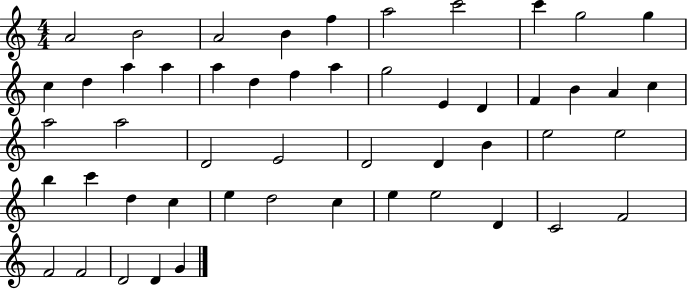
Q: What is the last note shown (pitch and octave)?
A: G4